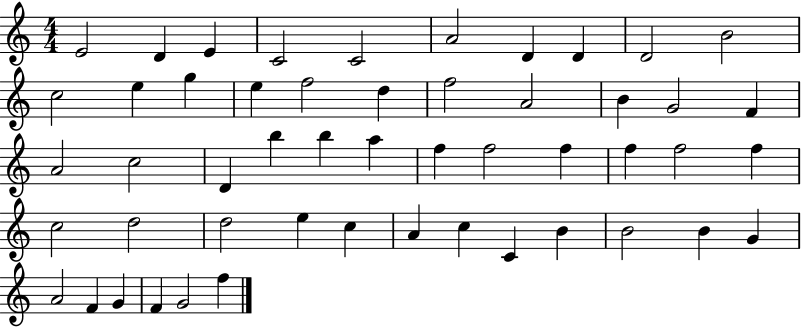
{
  \clef treble
  \numericTimeSignature
  \time 4/4
  \key c \major
  e'2 d'4 e'4 | c'2 c'2 | a'2 d'4 d'4 | d'2 b'2 | \break c''2 e''4 g''4 | e''4 f''2 d''4 | f''2 a'2 | b'4 g'2 f'4 | \break a'2 c''2 | d'4 b''4 b''4 a''4 | f''4 f''2 f''4 | f''4 f''2 f''4 | \break c''2 d''2 | d''2 e''4 c''4 | a'4 c''4 c'4 b'4 | b'2 b'4 g'4 | \break a'2 f'4 g'4 | f'4 g'2 f''4 | \bar "|."
}